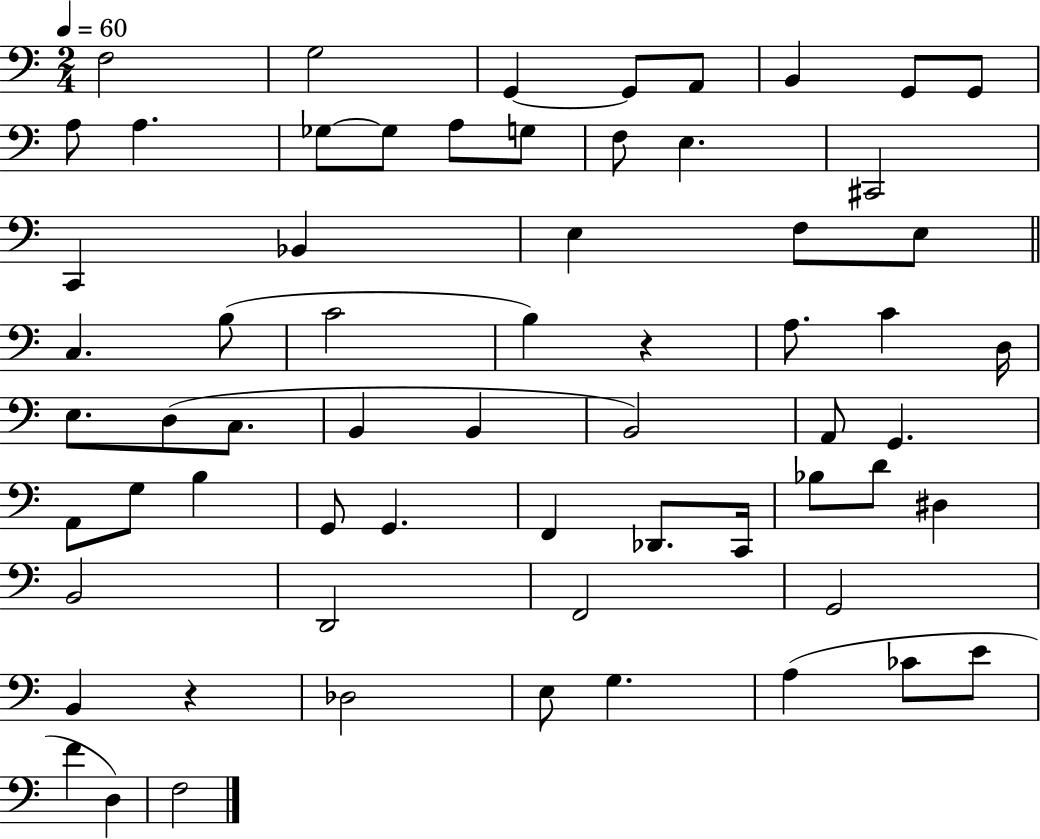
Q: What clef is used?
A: bass